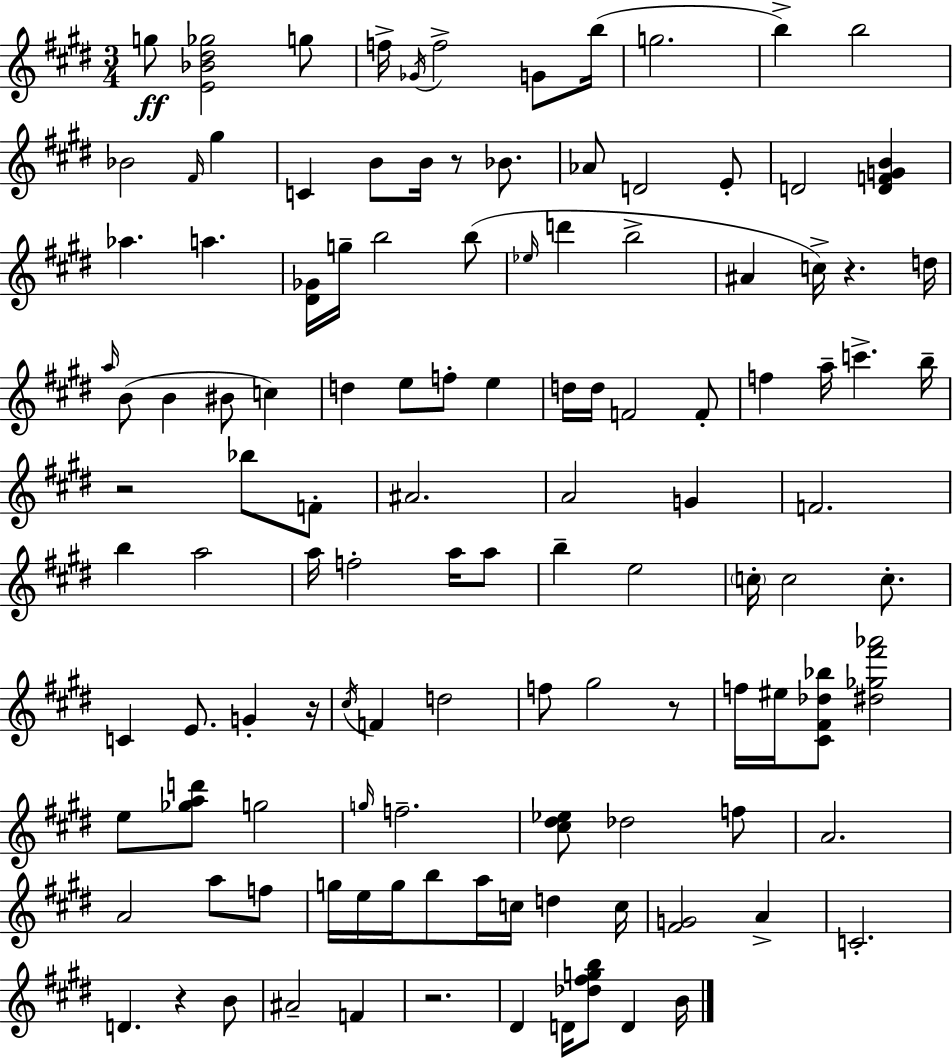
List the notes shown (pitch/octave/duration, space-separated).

G5/e [E4,Bb4,D#5,Gb5]/h G5/e F5/s {Gb4/s} F5/h G4/e B5/s G5/h. B5/q B5/h Bb4/h {F#4/s} G#5/q C4/q B4/e B4/s R/e Bb4/e. Ab4/e D4/h E4/e D4/h [D4,F4,G4,B4]/q Ab5/q. A5/q. [D#4,Gb4]/s G5/s B5/h B5/e {Eb5/s} D6/q B5/h A#4/q C5/s R/q. D5/s {A5/s} B4/e B4/q B#4/e C5/q D5/q E5/e F5/e E5/q D5/s D5/s F4/h F4/e F5/q A5/s C6/q. B5/s R/h Bb5/e F4/e A#4/h. A4/h G4/q F4/h. B5/q A5/h A5/s F5/h A5/s A5/e B5/q E5/h C5/s C5/h C5/e. C4/q E4/e. G4/q R/s {C#5/s} F4/q D5/h F5/e G#5/h R/e F5/s E#5/s [C#4,F#4,Db5,Bb5]/e [D#5,Gb5,F#6,Ab6]/h E5/e [Gb5,A5,D6]/e G5/h {G5/s} F5/h. [C#5,D#5,Eb5]/e Db5/h F5/e A4/h. A4/h A5/e F5/e G5/s E5/s G5/s B5/e A5/s C5/s D5/q C5/s [F#4,G4]/h A4/q C4/h. D4/q. R/q B4/e A#4/h F4/q R/h. D#4/q D4/s [Db5,F#5,G5,B5]/e D4/q B4/s